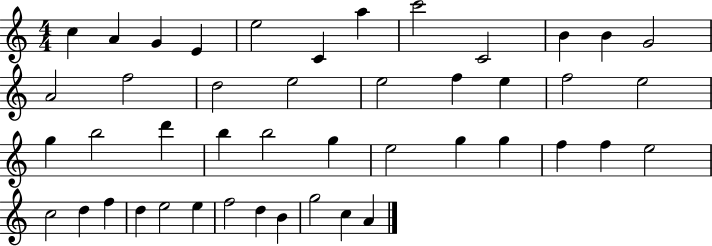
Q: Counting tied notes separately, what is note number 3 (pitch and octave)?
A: G4